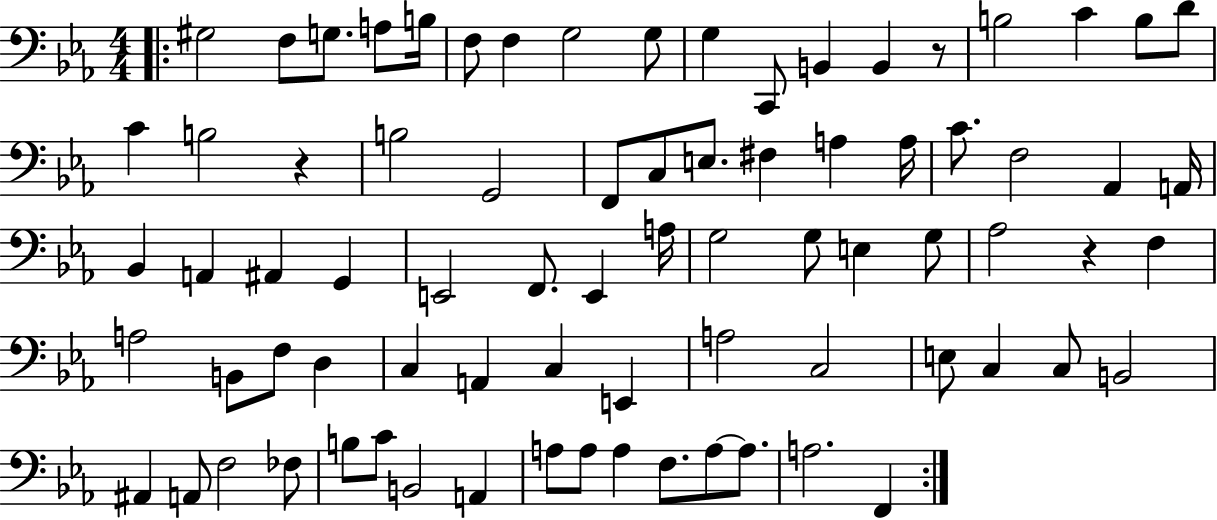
X:1
T:
M:4/4
L:1/8
K:Eb clef=bass
|: ^G,4 F, =G,3/2 =A, =B,/2 | F, F,2 G,4 G, | G,2 C,, =B,,2 =B,,2 z | =B,4 C2 =B, D |
C2 =B,4 z2 | =B,4 G,,4 | F,, C, =E,3/2 ^F,2 =A,2 =A,/2 | C3/2 F,4 A,,2 =A,,/2 |
B,,2 =A,,2 ^A,,2 G,,2 | =E,,4 F,,3/2 =E,,2 =A,/2 | G,4 G, =E,2 G, | A,4 z2 F,2 |
=A,4 =B,, F, D,2 | C,2 =A,,2 C,2 =E,,2 | =A,4 C,4 | =E, C,2 C, =B,,4 |
^A,,2 =A,, F,4 _F, | =B, C =B,,4 =A,,2 | =A, =A, =A,2 F,3/2 =A,- =A,3/2 | =A,6 F,,2 :|